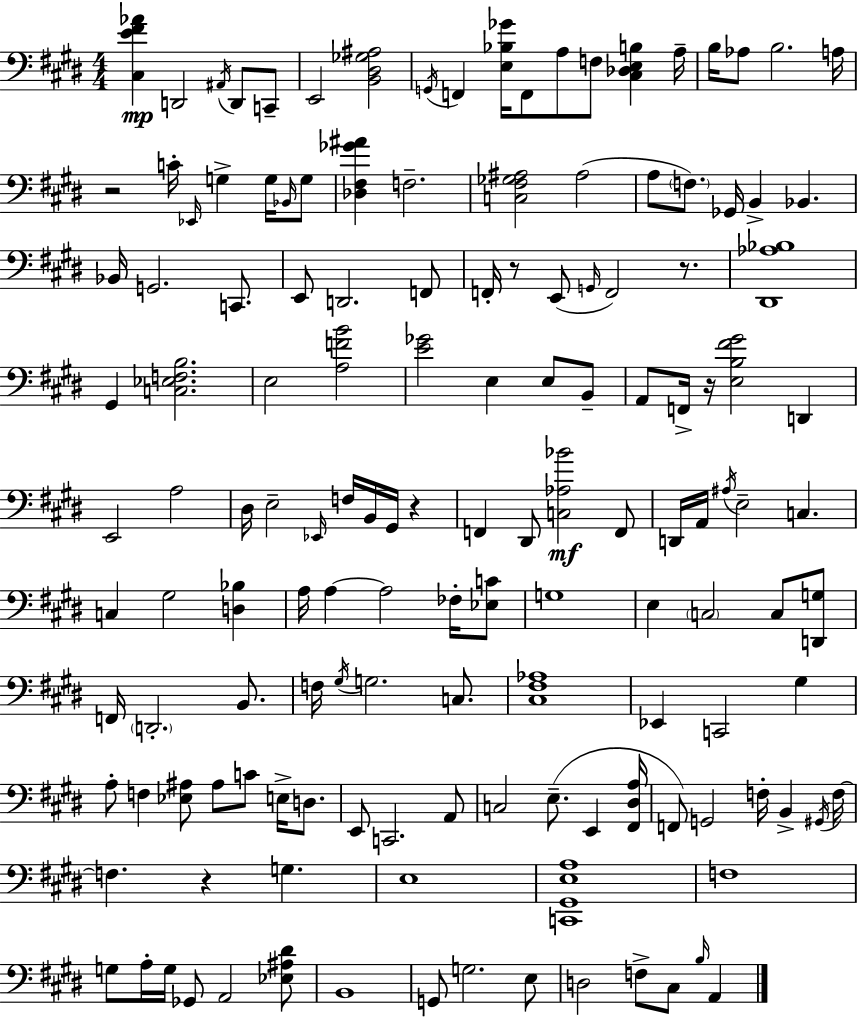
X:1
T:
M:4/4
L:1/8
K:E clef=bass
!mp![C,EF_A]2 =D,,4 {/^A,,/2} =D,, !tenuto!=C,, | E,,4 [B,,D,_G,^A,]4 | {/=G,,/2} =F,,2 [E,_B,_G]/2 =F,, A, =F, [C,_D,E,=B,]2 !tenuto!A,/2 | B,/2 _A, B,6 =A,/2 |
z4 .=C/2 {_E,,/2} !accent!=G,2 =G,/2 {_B,,/2} =G, | [_D,F,_G^A]2 !tenuto!=F,6 | [=C,F,_G,^A,]4 (^A,4 | A, =F,3/2) _G,,/2 !accent!B,,2 _B,,3 |
_B,,/2 =G,,6 =C,,3/2 | E,, =D,,6 =F,, | .=F,,/2 z (E,, {=G,,/2} =F,,4) z3/2 | [D,,_A,_B,]8 |
G,,2 [=C,_E,=F,B,]6 | E,4 [A,=FB]4 | [E_G]4 E,2 E, !tenuto!B,, | A,, !accent!=F,,/2 z/2 [E,B,^FG]4 =D,,2 |
E,,4 A,4 | D,/2 !tenuto!E,4 {_E,,/2} =F,/2 B,,/2 G,,/2 z2 | =F,,2 D,, !mf![=C,_A,_B]4 =F,, | =D,,/2 A,,/2 {/^A,/2} !tenuto!E,4 =C,3 |
=C,2 G,4 [=D,_B,]2 | A,/2 A,2- A,4 ._F,/2 [_E,=C] | =G,8 | E,2 =C,4 =C, [=D,,=G,] |
=F,,/2 .=D,,6 B,,3/2 | =F,/2 {/G,/2} =G,6 =C,3/2 | [C,F,_A,]8 | _E,,2 =C,,4 G,2 |
.A, =F,2 [_E,^A,] ^A, =C !accent!=E,/2 =D,3/2 | E,, =C,,6 A,, | =C,4 (!tenuto!E,3/2 E,,2 [F,,D,A,]/2 | =F,,) =G,,4 .=F,/2 !accent!B,,2 {/^G,,/2} =F,/2- |
=F,3 z2 =G,3 | E,8 | [=C,,G,,E,A,]8 | =F,8 |
=G, .A,/2 =G,/2 _G,, A,,4 [_E,^A,D] | B,,8 | =G,, =G,6 E, | =D,4 !accent!=F, C, {B,/2} A,,2 |]